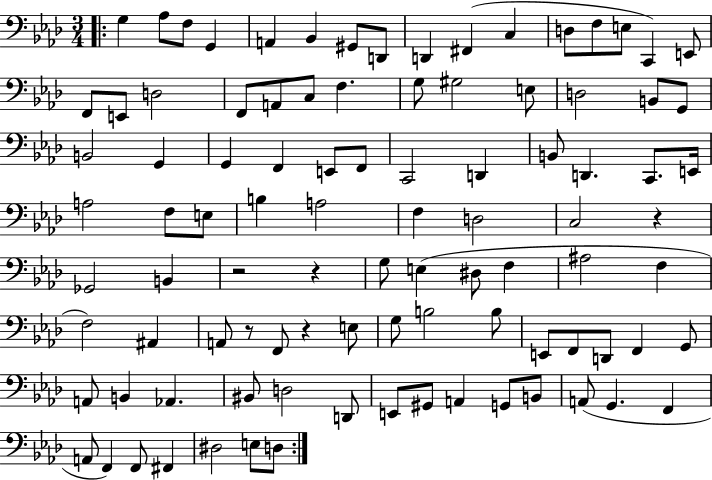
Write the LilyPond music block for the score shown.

{
  \clef bass
  \numericTimeSignature
  \time 3/4
  \key aes \major
  \repeat volta 2 { \bar ".|:" g4 aes8 f8 g,4 | a,4 bes,4 gis,8 d,8 | d,4 fis,4( c4 | d8 f8 e8 c,4) e,8 | \break f,8 e,8 d2 | f,8 a,8 c8 f4. | g8 gis2 e8 | d2 b,8 g,8 | \break b,2 g,4 | g,4 f,4 e,8 f,8 | c,2 d,4 | b,8 d,4. c,8. e,16 | \break a2 f8 e8 | b4 a2 | f4 d2 | c2 r4 | \break ges,2 b,4 | r2 r4 | g8 e4( dis8 f4 | ais2 f4 | \break f2) ais,4 | a,8 r8 f,8 r4 e8 | g8 b2 b8 | e,8 f,8 d,8 f,4 g,8 | \break a,8 b,4 aes,4. | bis,8 d2 d,8 | e,8 gis,8 a,4 g,8 b,8 | a,8( g,4. f,4 | \break a,8 f,4) f,8 fis,4 | dis2 e8 d8 | }
}